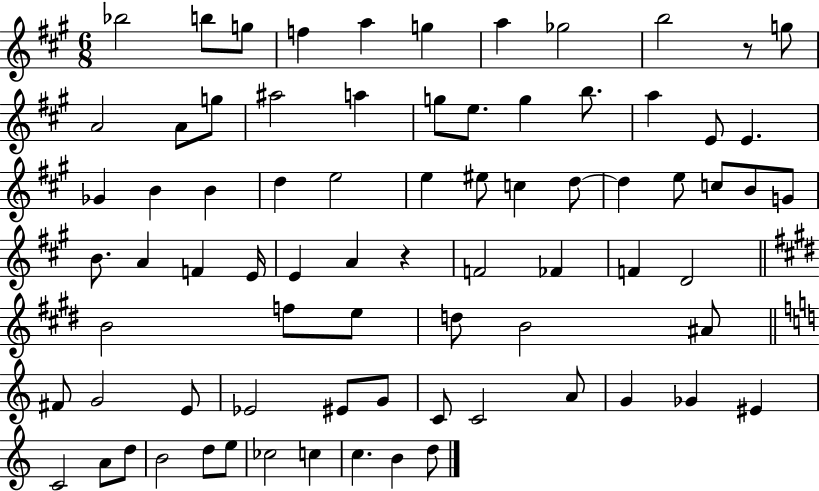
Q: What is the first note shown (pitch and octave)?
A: Bb5